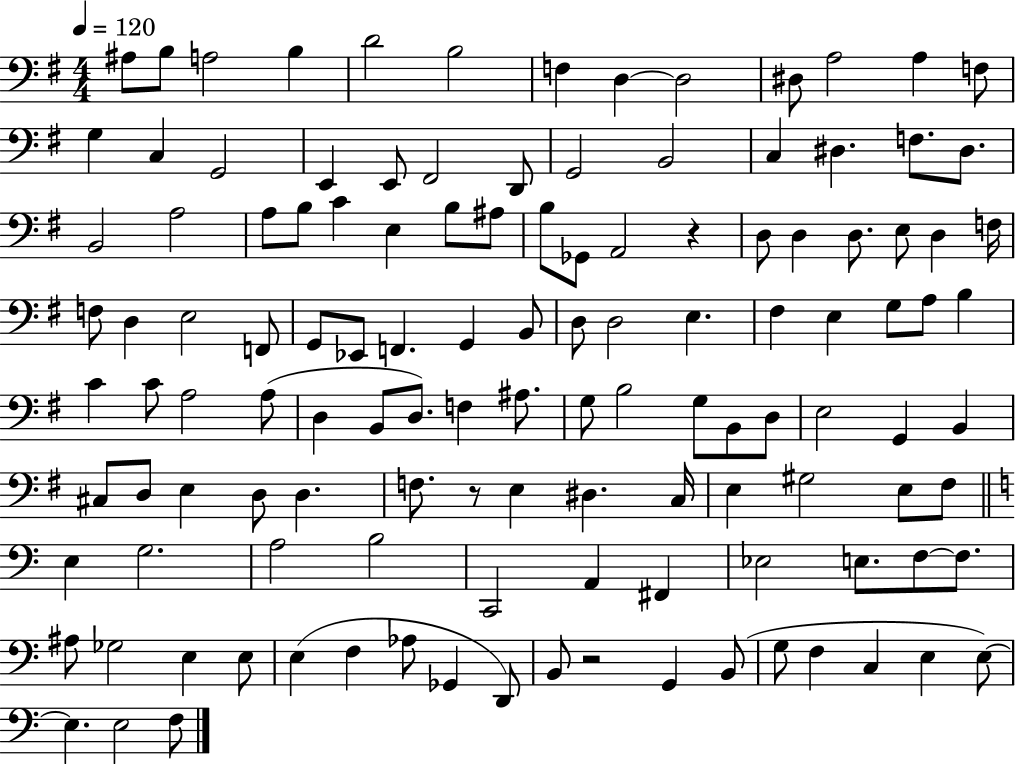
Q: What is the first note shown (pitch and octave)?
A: A#3